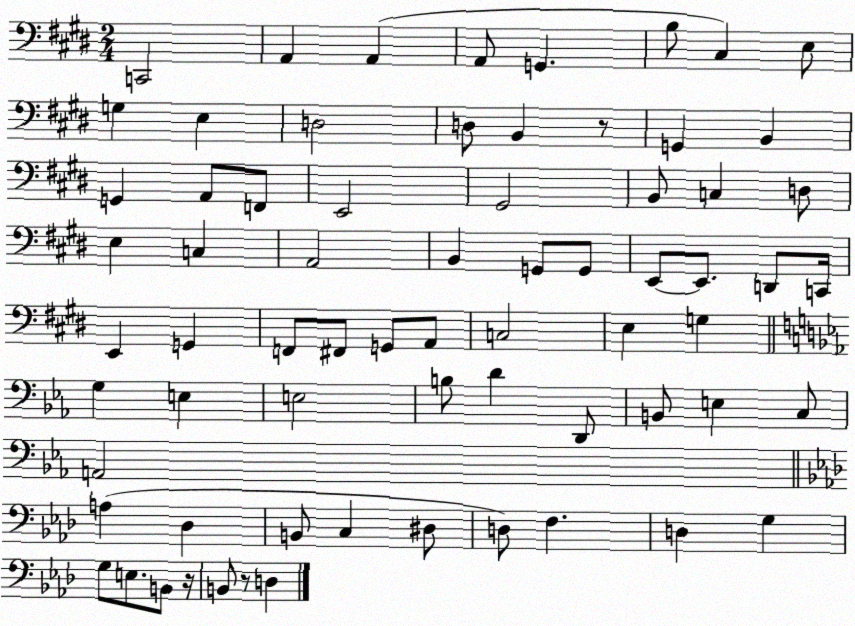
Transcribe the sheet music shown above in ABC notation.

X:1
T:
M:2/4
L:1/8
K:E clef=bass
=C,,4 | A,,2 (A,,2 | A,, =G,,3 | B, C,2) E, |
=G,2 E,2 | =D,4 | =D, B,,2 z | =G,,2 B,,2 |
=G,,2 A,, =F,, | E,,4 | G,,4 | B,, =C,2 =D, |
E,2 =C,2 | A,,4 | B,,2 =G,, =G,, | E,,- E,,3/2 =D,, =C,,/2 |
E,,2 =G,,2 | =F,, ^F,, =G,, A,, | =C,4 | E,2 =G,2 ||
K:Eb clef=bass
G,2 =E,2 | =E,4 | =B, D2 D,, | =B,, =E,2 C, |
=A,,4 ||
K:Ab clef=bass
(=A,2 D,2 | =B,, C,2 ^D, | =D,) F,3 | =D,2 G,2 |
G, =E,3/2 =B,, z/2 | =B,, z =D,2 |]